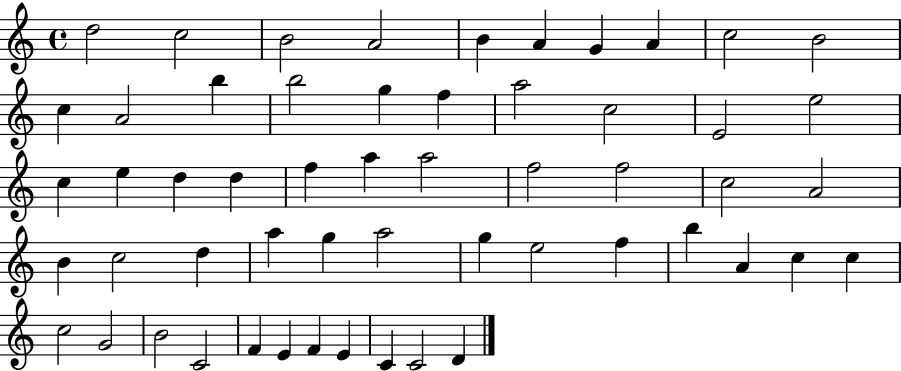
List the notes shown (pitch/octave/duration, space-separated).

D5/h C5/h B4/h A4/h B4/q A4/q G4/q A4/q C5/h B4/h C5/q A4/h B5/q B5/h G5/q F5/q A5/h C5/h E4/h E5/h C5/q E5/q D5/q D5/q F5/q A5/q A5/h F5/h F5/h C5/h A4/h B4/q C5/h D5/q A5/q G5/q A5/h G5/q E5/h F5/q B5/q A4/q C5/q C5/q C5/h G4/h B4/h C4/h F4/q E4/q F4/q E4/q C4/q C4/h D4/q